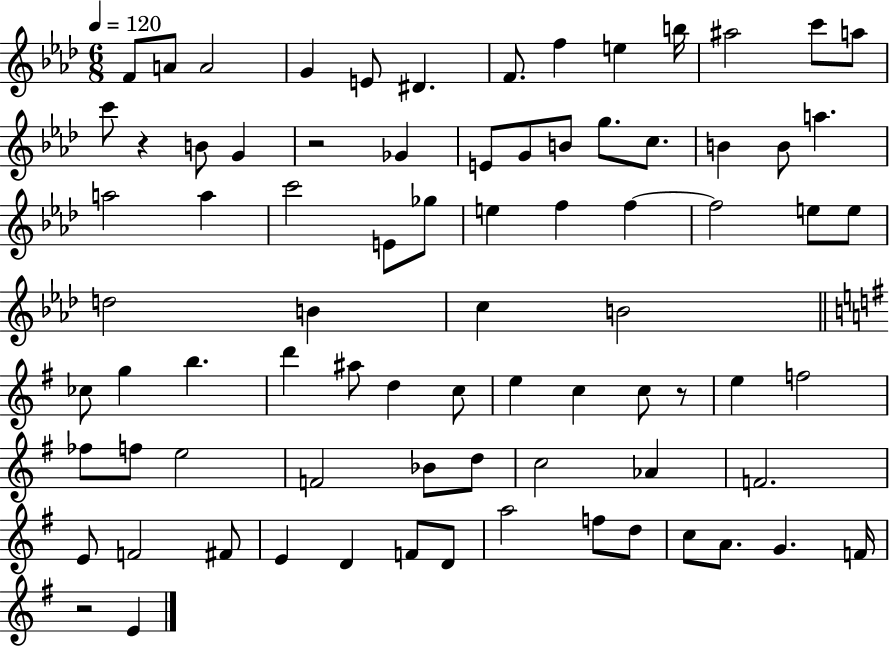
F4/e A4/e A4/h G4/q E4/e D#4/q. F4/e. F5/q E5/q B5/s A#5/h C6/e A5/e C6/e R/q B4/e G4/q R/h Gb4/q E4/e G4/e B4/e G5/e. C5/e. B4/q B4/e A5/q. A5/h A5/q C6/h E4/e Gb5/e E5/q F5/q F5/q F5/h E5/e E5/e D5/h B4/q C5/q B4/h Cb5/e G5/q B5/q. D6/q A#5/e D5/q C5/e E5/q C5/q C5/e R/e E5/q F5/h Fb5/e F5/e E5/h F4/h Bb4/e D5/e C5/h Ab4/q F4/h. E4/e F4/h F#4/e E4/q D4/q F4/e D4/e A5/h F5/e D5/e C5/e A4/e. G4/q. F4/s R/h E4/q